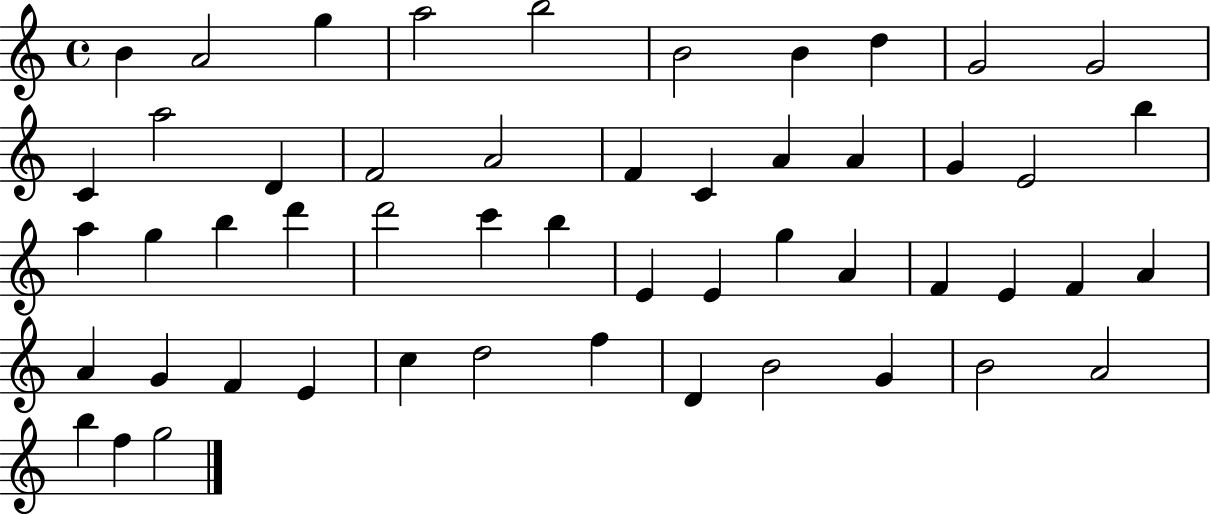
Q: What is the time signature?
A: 4/4